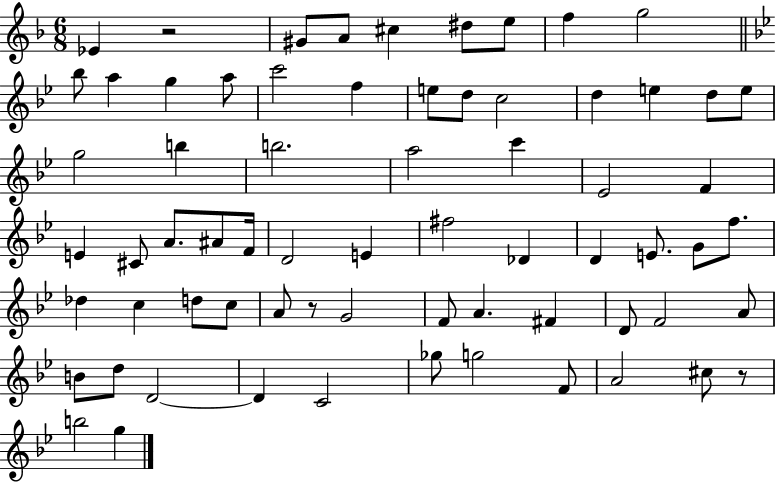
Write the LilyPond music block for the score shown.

{
  \clef treble
  \numericTimeSignature
  \time 6/8
  \key f \major
  ees'4 r2 | gis'8 a'8 cis''4 dis''8 e''8 | f''4 g''2 | \bar "||" \break \key g \minor bes''8 a''4 g''4 a''8 | c'''2 f''4 | e''8 d''8 c''2 | d''4 e''4 d''8 e''8 | \break g''2 b''4 | b''2. | a''2 c'''4 | ees'2 f'4 | \break e'4 cis'8 a'8. ais'8 f'16 | d'2 e'4 | fis''2 des'4 | d'4 e'8. g'8 f''8. | \break des''4 c''4 d''8 c''8 | a'8 r8 g'2 | f'8 a'4. fis'4 | d'8 f'2 a'8 | \break b'8 d''8 d'2~ | d'4 c'2 | ges''8 g''2 f'8 | a'2 cis''8 r8 | \break b''2 g''4 | \bar "|."
}